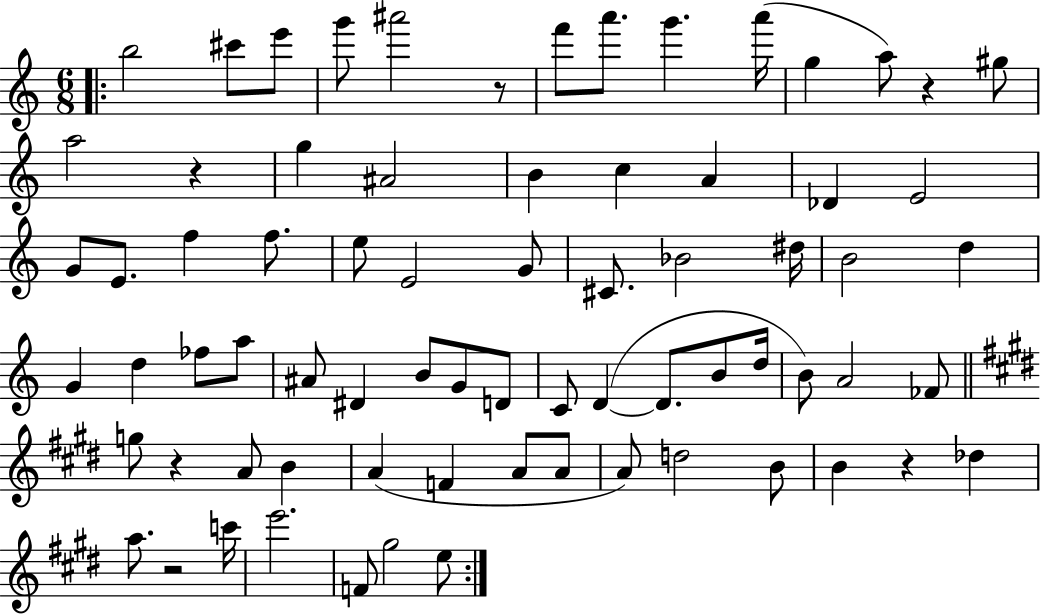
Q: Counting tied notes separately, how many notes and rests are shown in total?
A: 73